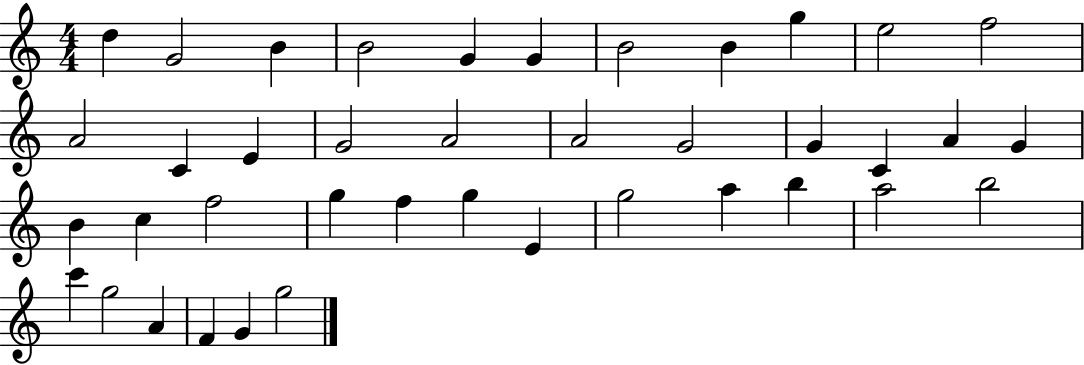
D5/q G4/h B4/q B4/h G4/q G4/q B4/h B4/q G5/q E5/h F5/h A4/h C4/q E4/q G4/h A4/h A4/h G4/h G4/q C4/q A4/q G4/q B4/q C5/q F5/h G5/q F5/q G5/q E4/q G5/h A5/q B5/q A5/h B5/h C6/q G5/h A4/q F4/q G4/q G5/h